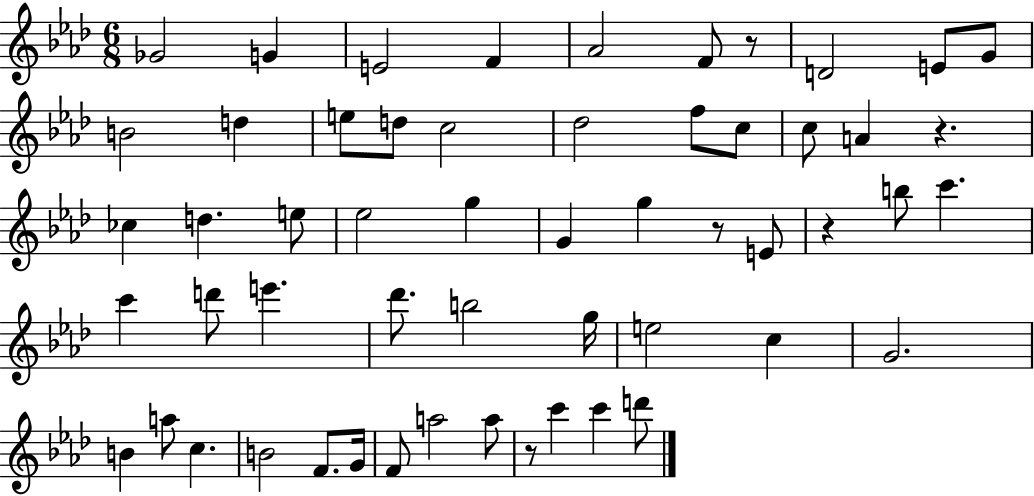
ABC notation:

X:1
T:
M:6/8
L:1/8
K:Ab
_G4 =G2 | =E4 F2 | A4 F z | =D4 =E G |
=B4 =d2 | =e =d c4 | d4 f c | c =A2 z3 |
_c2 =d3 =e | e4 g2 | G2 g2 z =E | z2 =b c'3 |
c'2 =d' =e'3 | d'3/2 =b4 g/2 | =e4 c2 | G6 |
=B2 =a c3 | =B4 F3/2 G/2 | F =a4 =a | z c'2 c'2 =d' |]